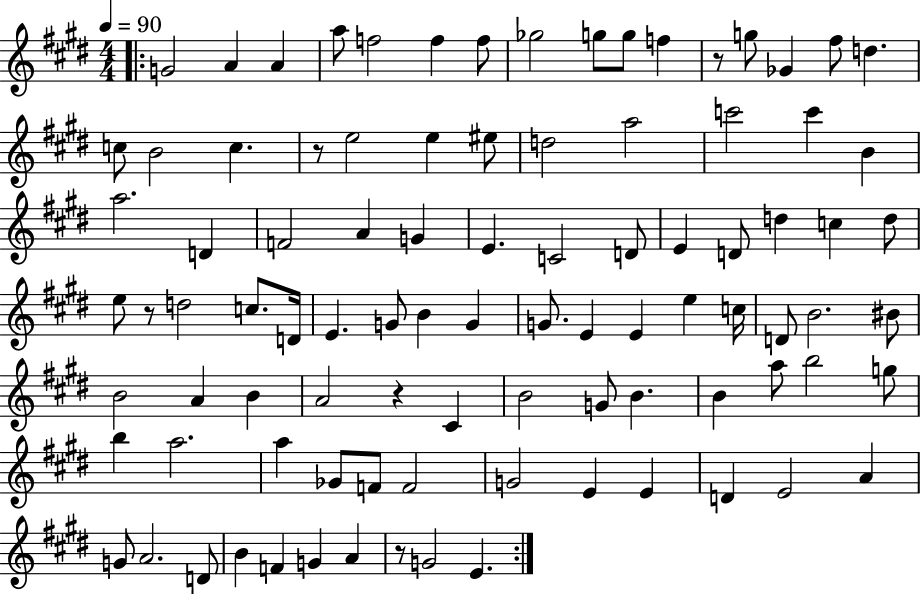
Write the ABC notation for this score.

X:1
T:
M:4/4
L:1/8
Q:1/4=90
K:E
|: =G4 A2 A2 | a =f4 =f2 =f | _g4 =g =g =f2 | z =g _G2 f =d3 |
=c B4 =c3 | z e4 e2 ^e | =d4 a4 | =c'4 =c'2 B2 |
a6 =D2 | =F4 A2 =G2 | E3 =C4 =D | E2 =D =d2 =c2 =d |
e z =d4 =c3/2 =D/2 | E3 =G B2 =G2 | =G3/2 E2 E2 e2 =c/2 | =D B6 ^B |
B4 A2 B2 | A4 z2 C2 | B4 =G B3 | B2 a b4 =g |
b2 a6 | a2 _G =F =F4 | =G4 E2 E2 | =D2 E4 A2 |
=G A6 =D | B2 =F2 =G2 A2 | z =G4 E3 :|